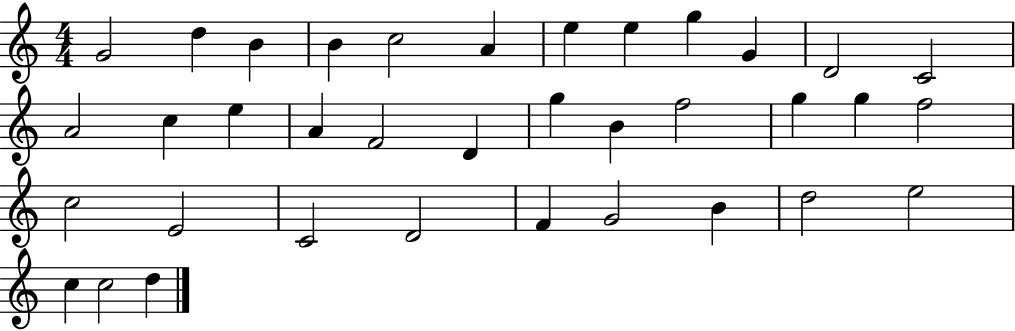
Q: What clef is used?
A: treble